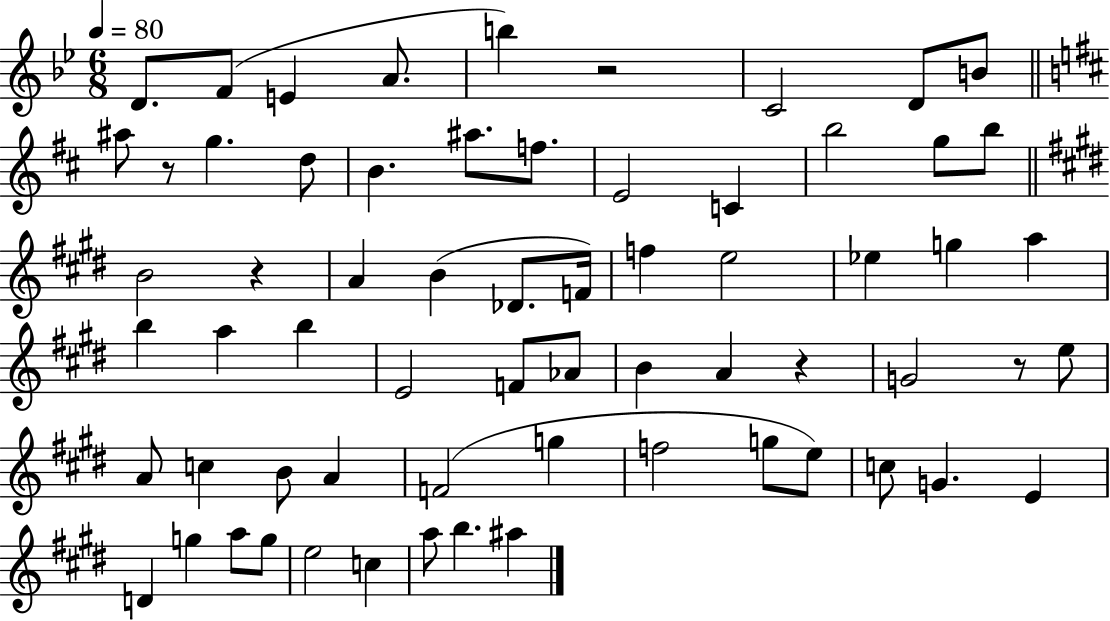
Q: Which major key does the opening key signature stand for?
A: Bb major